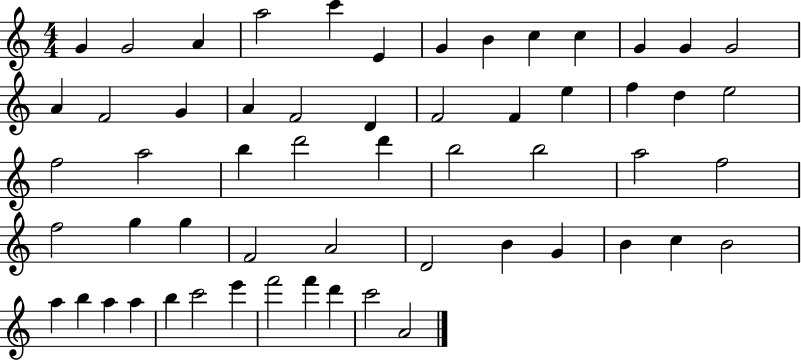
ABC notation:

X:1
T:
M:4/4
L:1/8
K:C
G2 G4 A2 | a4 c'2 E2 | G2 B2 c2 c2 | G2 G2 G4 |
A2 F4 G2 | A2 F4 D2 | F4 F2 e2 | f2 d2 e4 |
f4 a4 | b2 d'4 d'2 | b4 b4 | a4 f4 |
f4 g2 g2 | F4 A4 | D4 B2 G2 | B2 c2 B4 |
a2 b2 a2 a2 | b2 c'4 e'2 | f'4 f'2 d'2 | c'4 A4 |]